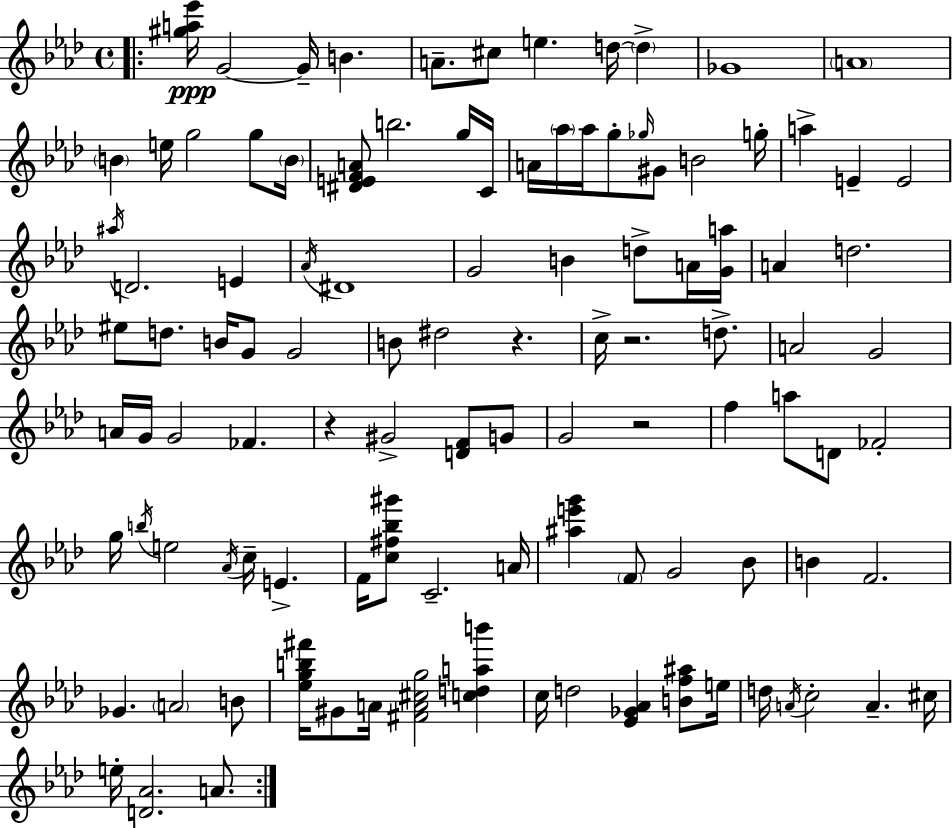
[G#5,A5,Eb6]/s G4/h G4/s B4/q. A4/e. C#5/e E5/q. D5/s D5/q Gb4/w A4/w B4/q E5/s G5/h G5/e B4/s [D#4,E4,F4,A4]/e B5/h. G5/s C4/s A4/s Ab5/s Ab5/s G5/e {Gb5/s} G#4/e B4/h G5/s A5/q E4/q E4/h {A#5/s} D4/h. E4/q {Ab4/s} D#4/w G4/h B4/q D5/e A4/s [G4,A5]/s A4/q D5/h. E#5/e D5/e. B4/s G4/e G4/h B4/e D#5/h R/q. C5/s R/h. D5/e. A4/h G4/h A4/s G4/s G4/h Fb4/q. R/q G#4/h [D4,F4]/e G4/e G4/h R/h F5/q A5/e D4/e Fb4/h G5/s {B5/s} E5/h {Ab4/s} C5/s E4/q. F4/s [C5,F#5,Bb5,G#6]/e C4/h. A4/s [A#5,E6,G6]/q F4/e G4/h Bb4/e B4/q F4/h. Gb4/q. A4/h B4/e [Eb5,G5,B5,F#6]/s G#4/e A4/s [F#4,A4,C#5,G5]/h [C5,D5,A5,B6]/q C5/s D5/h [Eb4,Gb4,Ab4]/q [B4,F5,A#5]/e E5/s D5/s {A4/s} C5/h A4/q. C#5/s E5/s [D4,Ab4]/h. A4/e.